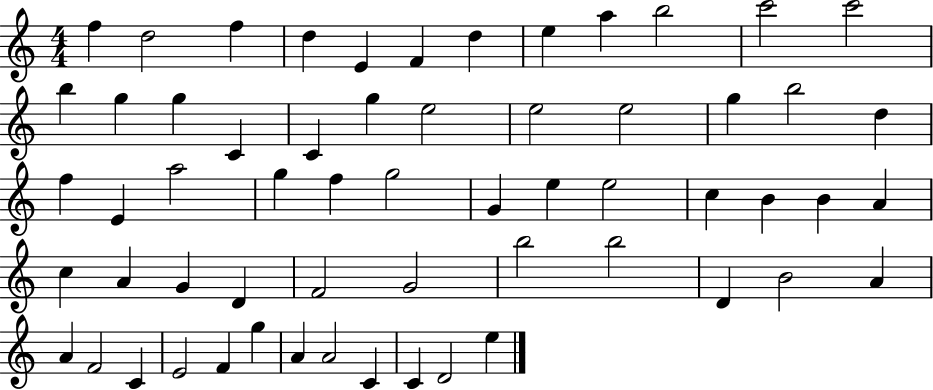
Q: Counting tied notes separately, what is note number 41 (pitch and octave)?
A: D4